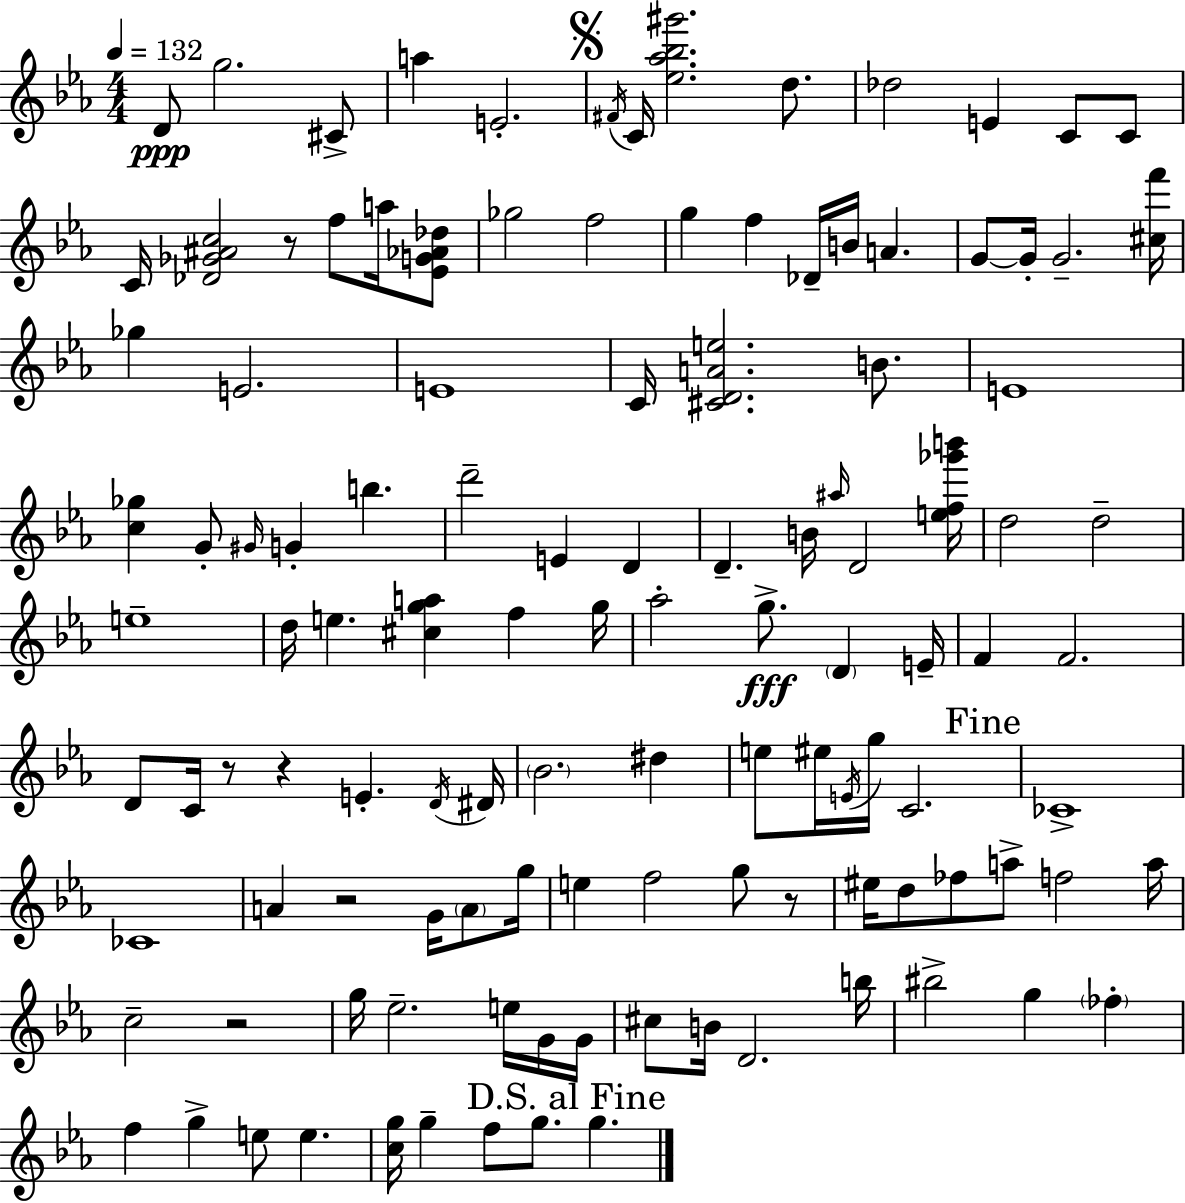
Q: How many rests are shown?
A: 6